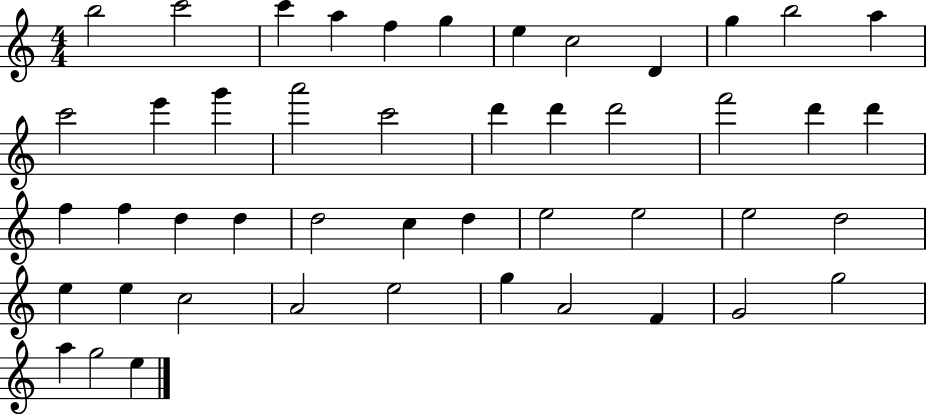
{
  \clef treble
  \numericTimeSignature
  \time 4/4
  \key c \major
  b''2 c'''2 | c'''4 a''4 f''4 g''4 | e''4 c''2 d'4 | g''4 b''2 a''4 | \break c'''2 e'''4 g'''4 | a'''2 c'''2 | d'''4 d'''4 d'''2 | f'''2 d'''4 d'''4 | \break f''4 f''4 d''4 d''4 | d''2 c''4 d''4 | e''2 e''2 | e''2 d''2 | \break e''4 e''4 c''2 | a'2 e''2 | g''4 a'2 f'4 | g'2 g''2 | \break a''4 g''2 e''4 | \bar "|."
}